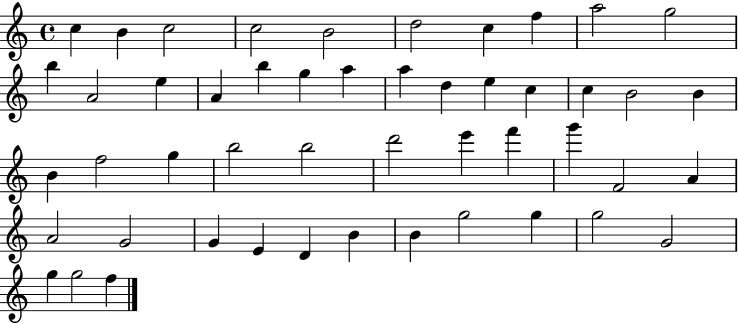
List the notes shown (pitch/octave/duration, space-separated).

C5/q B4/q C5/h C5/h B4/h D5/h C5/q F5/q A5/h G5/h B5/q A4/h E5/q A4/q B5/q G5/q A5/q A5/q D5/q E5/q C5/q C5/q B4/h B4/q B4/q F5/h G5/q B5/h B5/h D6/h E6/q F6/q G6/q F4/h A4/q A4/h G4/h G4/q E4/q D4/q B4/q B4/q G5/h G5/q G5/h G4/h G5/q G5/h F5/q